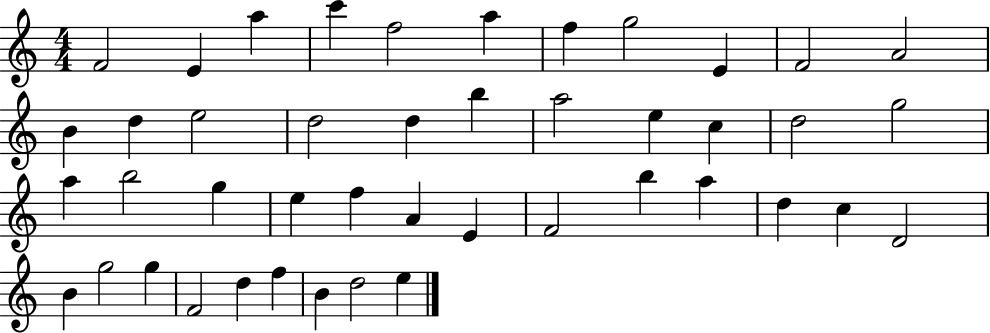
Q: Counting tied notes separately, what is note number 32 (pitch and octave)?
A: A5